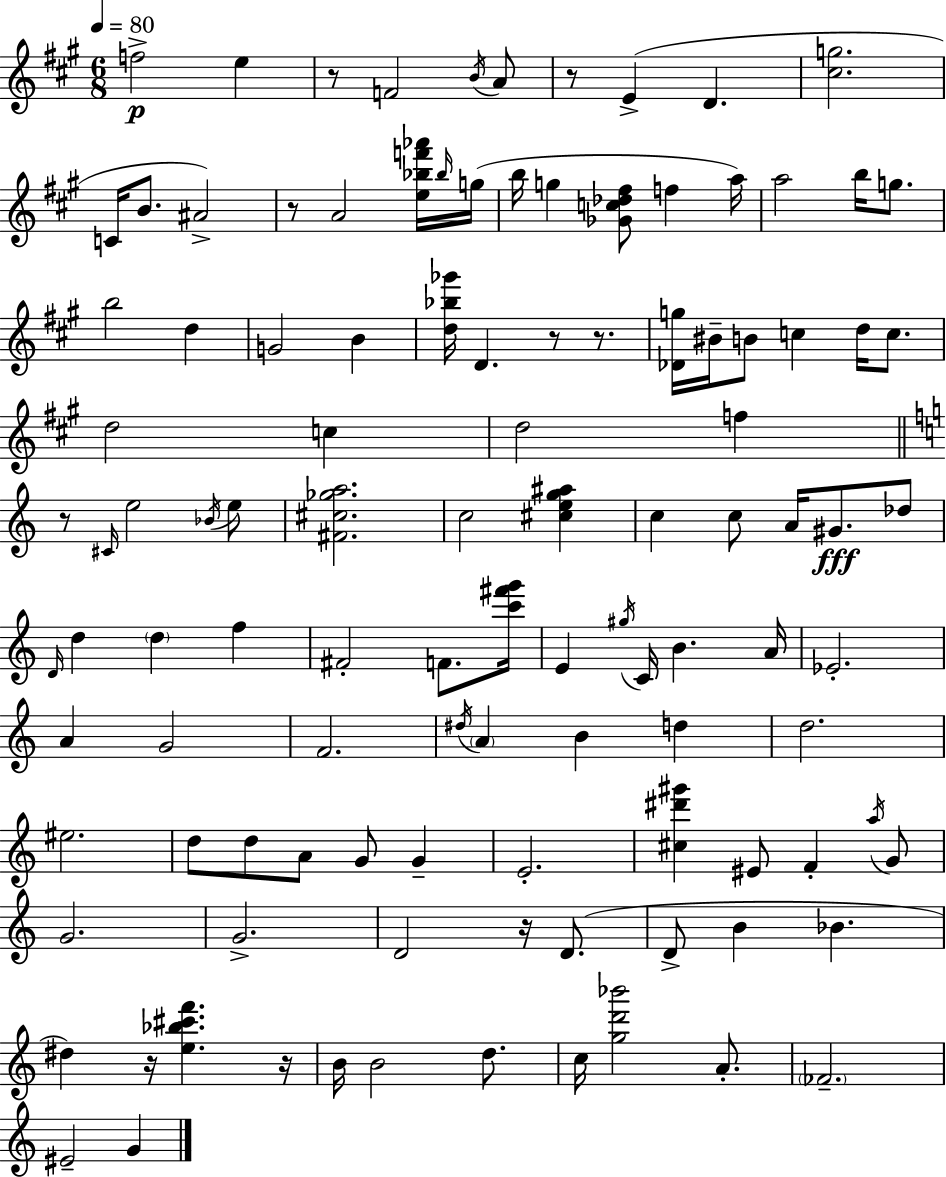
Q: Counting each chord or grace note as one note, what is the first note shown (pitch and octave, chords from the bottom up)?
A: F5